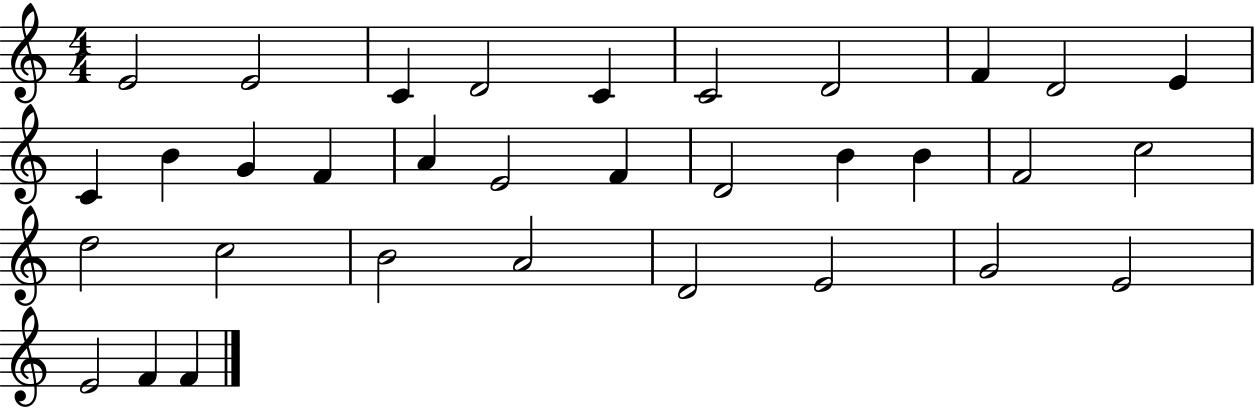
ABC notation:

X:1
T:
M:4/4
L:1/8
K:C
E4 E4 | C2 D4 C2 | C4 D4 | F2 D4 E2 |
C2 B2 G2 F2 | A2 E4 F2 | D4 B2 B2 | F4 c4 |
d4 c4 | B4 A4 | D4 E4 | G4 E4 |
E4 F2 F2 |]